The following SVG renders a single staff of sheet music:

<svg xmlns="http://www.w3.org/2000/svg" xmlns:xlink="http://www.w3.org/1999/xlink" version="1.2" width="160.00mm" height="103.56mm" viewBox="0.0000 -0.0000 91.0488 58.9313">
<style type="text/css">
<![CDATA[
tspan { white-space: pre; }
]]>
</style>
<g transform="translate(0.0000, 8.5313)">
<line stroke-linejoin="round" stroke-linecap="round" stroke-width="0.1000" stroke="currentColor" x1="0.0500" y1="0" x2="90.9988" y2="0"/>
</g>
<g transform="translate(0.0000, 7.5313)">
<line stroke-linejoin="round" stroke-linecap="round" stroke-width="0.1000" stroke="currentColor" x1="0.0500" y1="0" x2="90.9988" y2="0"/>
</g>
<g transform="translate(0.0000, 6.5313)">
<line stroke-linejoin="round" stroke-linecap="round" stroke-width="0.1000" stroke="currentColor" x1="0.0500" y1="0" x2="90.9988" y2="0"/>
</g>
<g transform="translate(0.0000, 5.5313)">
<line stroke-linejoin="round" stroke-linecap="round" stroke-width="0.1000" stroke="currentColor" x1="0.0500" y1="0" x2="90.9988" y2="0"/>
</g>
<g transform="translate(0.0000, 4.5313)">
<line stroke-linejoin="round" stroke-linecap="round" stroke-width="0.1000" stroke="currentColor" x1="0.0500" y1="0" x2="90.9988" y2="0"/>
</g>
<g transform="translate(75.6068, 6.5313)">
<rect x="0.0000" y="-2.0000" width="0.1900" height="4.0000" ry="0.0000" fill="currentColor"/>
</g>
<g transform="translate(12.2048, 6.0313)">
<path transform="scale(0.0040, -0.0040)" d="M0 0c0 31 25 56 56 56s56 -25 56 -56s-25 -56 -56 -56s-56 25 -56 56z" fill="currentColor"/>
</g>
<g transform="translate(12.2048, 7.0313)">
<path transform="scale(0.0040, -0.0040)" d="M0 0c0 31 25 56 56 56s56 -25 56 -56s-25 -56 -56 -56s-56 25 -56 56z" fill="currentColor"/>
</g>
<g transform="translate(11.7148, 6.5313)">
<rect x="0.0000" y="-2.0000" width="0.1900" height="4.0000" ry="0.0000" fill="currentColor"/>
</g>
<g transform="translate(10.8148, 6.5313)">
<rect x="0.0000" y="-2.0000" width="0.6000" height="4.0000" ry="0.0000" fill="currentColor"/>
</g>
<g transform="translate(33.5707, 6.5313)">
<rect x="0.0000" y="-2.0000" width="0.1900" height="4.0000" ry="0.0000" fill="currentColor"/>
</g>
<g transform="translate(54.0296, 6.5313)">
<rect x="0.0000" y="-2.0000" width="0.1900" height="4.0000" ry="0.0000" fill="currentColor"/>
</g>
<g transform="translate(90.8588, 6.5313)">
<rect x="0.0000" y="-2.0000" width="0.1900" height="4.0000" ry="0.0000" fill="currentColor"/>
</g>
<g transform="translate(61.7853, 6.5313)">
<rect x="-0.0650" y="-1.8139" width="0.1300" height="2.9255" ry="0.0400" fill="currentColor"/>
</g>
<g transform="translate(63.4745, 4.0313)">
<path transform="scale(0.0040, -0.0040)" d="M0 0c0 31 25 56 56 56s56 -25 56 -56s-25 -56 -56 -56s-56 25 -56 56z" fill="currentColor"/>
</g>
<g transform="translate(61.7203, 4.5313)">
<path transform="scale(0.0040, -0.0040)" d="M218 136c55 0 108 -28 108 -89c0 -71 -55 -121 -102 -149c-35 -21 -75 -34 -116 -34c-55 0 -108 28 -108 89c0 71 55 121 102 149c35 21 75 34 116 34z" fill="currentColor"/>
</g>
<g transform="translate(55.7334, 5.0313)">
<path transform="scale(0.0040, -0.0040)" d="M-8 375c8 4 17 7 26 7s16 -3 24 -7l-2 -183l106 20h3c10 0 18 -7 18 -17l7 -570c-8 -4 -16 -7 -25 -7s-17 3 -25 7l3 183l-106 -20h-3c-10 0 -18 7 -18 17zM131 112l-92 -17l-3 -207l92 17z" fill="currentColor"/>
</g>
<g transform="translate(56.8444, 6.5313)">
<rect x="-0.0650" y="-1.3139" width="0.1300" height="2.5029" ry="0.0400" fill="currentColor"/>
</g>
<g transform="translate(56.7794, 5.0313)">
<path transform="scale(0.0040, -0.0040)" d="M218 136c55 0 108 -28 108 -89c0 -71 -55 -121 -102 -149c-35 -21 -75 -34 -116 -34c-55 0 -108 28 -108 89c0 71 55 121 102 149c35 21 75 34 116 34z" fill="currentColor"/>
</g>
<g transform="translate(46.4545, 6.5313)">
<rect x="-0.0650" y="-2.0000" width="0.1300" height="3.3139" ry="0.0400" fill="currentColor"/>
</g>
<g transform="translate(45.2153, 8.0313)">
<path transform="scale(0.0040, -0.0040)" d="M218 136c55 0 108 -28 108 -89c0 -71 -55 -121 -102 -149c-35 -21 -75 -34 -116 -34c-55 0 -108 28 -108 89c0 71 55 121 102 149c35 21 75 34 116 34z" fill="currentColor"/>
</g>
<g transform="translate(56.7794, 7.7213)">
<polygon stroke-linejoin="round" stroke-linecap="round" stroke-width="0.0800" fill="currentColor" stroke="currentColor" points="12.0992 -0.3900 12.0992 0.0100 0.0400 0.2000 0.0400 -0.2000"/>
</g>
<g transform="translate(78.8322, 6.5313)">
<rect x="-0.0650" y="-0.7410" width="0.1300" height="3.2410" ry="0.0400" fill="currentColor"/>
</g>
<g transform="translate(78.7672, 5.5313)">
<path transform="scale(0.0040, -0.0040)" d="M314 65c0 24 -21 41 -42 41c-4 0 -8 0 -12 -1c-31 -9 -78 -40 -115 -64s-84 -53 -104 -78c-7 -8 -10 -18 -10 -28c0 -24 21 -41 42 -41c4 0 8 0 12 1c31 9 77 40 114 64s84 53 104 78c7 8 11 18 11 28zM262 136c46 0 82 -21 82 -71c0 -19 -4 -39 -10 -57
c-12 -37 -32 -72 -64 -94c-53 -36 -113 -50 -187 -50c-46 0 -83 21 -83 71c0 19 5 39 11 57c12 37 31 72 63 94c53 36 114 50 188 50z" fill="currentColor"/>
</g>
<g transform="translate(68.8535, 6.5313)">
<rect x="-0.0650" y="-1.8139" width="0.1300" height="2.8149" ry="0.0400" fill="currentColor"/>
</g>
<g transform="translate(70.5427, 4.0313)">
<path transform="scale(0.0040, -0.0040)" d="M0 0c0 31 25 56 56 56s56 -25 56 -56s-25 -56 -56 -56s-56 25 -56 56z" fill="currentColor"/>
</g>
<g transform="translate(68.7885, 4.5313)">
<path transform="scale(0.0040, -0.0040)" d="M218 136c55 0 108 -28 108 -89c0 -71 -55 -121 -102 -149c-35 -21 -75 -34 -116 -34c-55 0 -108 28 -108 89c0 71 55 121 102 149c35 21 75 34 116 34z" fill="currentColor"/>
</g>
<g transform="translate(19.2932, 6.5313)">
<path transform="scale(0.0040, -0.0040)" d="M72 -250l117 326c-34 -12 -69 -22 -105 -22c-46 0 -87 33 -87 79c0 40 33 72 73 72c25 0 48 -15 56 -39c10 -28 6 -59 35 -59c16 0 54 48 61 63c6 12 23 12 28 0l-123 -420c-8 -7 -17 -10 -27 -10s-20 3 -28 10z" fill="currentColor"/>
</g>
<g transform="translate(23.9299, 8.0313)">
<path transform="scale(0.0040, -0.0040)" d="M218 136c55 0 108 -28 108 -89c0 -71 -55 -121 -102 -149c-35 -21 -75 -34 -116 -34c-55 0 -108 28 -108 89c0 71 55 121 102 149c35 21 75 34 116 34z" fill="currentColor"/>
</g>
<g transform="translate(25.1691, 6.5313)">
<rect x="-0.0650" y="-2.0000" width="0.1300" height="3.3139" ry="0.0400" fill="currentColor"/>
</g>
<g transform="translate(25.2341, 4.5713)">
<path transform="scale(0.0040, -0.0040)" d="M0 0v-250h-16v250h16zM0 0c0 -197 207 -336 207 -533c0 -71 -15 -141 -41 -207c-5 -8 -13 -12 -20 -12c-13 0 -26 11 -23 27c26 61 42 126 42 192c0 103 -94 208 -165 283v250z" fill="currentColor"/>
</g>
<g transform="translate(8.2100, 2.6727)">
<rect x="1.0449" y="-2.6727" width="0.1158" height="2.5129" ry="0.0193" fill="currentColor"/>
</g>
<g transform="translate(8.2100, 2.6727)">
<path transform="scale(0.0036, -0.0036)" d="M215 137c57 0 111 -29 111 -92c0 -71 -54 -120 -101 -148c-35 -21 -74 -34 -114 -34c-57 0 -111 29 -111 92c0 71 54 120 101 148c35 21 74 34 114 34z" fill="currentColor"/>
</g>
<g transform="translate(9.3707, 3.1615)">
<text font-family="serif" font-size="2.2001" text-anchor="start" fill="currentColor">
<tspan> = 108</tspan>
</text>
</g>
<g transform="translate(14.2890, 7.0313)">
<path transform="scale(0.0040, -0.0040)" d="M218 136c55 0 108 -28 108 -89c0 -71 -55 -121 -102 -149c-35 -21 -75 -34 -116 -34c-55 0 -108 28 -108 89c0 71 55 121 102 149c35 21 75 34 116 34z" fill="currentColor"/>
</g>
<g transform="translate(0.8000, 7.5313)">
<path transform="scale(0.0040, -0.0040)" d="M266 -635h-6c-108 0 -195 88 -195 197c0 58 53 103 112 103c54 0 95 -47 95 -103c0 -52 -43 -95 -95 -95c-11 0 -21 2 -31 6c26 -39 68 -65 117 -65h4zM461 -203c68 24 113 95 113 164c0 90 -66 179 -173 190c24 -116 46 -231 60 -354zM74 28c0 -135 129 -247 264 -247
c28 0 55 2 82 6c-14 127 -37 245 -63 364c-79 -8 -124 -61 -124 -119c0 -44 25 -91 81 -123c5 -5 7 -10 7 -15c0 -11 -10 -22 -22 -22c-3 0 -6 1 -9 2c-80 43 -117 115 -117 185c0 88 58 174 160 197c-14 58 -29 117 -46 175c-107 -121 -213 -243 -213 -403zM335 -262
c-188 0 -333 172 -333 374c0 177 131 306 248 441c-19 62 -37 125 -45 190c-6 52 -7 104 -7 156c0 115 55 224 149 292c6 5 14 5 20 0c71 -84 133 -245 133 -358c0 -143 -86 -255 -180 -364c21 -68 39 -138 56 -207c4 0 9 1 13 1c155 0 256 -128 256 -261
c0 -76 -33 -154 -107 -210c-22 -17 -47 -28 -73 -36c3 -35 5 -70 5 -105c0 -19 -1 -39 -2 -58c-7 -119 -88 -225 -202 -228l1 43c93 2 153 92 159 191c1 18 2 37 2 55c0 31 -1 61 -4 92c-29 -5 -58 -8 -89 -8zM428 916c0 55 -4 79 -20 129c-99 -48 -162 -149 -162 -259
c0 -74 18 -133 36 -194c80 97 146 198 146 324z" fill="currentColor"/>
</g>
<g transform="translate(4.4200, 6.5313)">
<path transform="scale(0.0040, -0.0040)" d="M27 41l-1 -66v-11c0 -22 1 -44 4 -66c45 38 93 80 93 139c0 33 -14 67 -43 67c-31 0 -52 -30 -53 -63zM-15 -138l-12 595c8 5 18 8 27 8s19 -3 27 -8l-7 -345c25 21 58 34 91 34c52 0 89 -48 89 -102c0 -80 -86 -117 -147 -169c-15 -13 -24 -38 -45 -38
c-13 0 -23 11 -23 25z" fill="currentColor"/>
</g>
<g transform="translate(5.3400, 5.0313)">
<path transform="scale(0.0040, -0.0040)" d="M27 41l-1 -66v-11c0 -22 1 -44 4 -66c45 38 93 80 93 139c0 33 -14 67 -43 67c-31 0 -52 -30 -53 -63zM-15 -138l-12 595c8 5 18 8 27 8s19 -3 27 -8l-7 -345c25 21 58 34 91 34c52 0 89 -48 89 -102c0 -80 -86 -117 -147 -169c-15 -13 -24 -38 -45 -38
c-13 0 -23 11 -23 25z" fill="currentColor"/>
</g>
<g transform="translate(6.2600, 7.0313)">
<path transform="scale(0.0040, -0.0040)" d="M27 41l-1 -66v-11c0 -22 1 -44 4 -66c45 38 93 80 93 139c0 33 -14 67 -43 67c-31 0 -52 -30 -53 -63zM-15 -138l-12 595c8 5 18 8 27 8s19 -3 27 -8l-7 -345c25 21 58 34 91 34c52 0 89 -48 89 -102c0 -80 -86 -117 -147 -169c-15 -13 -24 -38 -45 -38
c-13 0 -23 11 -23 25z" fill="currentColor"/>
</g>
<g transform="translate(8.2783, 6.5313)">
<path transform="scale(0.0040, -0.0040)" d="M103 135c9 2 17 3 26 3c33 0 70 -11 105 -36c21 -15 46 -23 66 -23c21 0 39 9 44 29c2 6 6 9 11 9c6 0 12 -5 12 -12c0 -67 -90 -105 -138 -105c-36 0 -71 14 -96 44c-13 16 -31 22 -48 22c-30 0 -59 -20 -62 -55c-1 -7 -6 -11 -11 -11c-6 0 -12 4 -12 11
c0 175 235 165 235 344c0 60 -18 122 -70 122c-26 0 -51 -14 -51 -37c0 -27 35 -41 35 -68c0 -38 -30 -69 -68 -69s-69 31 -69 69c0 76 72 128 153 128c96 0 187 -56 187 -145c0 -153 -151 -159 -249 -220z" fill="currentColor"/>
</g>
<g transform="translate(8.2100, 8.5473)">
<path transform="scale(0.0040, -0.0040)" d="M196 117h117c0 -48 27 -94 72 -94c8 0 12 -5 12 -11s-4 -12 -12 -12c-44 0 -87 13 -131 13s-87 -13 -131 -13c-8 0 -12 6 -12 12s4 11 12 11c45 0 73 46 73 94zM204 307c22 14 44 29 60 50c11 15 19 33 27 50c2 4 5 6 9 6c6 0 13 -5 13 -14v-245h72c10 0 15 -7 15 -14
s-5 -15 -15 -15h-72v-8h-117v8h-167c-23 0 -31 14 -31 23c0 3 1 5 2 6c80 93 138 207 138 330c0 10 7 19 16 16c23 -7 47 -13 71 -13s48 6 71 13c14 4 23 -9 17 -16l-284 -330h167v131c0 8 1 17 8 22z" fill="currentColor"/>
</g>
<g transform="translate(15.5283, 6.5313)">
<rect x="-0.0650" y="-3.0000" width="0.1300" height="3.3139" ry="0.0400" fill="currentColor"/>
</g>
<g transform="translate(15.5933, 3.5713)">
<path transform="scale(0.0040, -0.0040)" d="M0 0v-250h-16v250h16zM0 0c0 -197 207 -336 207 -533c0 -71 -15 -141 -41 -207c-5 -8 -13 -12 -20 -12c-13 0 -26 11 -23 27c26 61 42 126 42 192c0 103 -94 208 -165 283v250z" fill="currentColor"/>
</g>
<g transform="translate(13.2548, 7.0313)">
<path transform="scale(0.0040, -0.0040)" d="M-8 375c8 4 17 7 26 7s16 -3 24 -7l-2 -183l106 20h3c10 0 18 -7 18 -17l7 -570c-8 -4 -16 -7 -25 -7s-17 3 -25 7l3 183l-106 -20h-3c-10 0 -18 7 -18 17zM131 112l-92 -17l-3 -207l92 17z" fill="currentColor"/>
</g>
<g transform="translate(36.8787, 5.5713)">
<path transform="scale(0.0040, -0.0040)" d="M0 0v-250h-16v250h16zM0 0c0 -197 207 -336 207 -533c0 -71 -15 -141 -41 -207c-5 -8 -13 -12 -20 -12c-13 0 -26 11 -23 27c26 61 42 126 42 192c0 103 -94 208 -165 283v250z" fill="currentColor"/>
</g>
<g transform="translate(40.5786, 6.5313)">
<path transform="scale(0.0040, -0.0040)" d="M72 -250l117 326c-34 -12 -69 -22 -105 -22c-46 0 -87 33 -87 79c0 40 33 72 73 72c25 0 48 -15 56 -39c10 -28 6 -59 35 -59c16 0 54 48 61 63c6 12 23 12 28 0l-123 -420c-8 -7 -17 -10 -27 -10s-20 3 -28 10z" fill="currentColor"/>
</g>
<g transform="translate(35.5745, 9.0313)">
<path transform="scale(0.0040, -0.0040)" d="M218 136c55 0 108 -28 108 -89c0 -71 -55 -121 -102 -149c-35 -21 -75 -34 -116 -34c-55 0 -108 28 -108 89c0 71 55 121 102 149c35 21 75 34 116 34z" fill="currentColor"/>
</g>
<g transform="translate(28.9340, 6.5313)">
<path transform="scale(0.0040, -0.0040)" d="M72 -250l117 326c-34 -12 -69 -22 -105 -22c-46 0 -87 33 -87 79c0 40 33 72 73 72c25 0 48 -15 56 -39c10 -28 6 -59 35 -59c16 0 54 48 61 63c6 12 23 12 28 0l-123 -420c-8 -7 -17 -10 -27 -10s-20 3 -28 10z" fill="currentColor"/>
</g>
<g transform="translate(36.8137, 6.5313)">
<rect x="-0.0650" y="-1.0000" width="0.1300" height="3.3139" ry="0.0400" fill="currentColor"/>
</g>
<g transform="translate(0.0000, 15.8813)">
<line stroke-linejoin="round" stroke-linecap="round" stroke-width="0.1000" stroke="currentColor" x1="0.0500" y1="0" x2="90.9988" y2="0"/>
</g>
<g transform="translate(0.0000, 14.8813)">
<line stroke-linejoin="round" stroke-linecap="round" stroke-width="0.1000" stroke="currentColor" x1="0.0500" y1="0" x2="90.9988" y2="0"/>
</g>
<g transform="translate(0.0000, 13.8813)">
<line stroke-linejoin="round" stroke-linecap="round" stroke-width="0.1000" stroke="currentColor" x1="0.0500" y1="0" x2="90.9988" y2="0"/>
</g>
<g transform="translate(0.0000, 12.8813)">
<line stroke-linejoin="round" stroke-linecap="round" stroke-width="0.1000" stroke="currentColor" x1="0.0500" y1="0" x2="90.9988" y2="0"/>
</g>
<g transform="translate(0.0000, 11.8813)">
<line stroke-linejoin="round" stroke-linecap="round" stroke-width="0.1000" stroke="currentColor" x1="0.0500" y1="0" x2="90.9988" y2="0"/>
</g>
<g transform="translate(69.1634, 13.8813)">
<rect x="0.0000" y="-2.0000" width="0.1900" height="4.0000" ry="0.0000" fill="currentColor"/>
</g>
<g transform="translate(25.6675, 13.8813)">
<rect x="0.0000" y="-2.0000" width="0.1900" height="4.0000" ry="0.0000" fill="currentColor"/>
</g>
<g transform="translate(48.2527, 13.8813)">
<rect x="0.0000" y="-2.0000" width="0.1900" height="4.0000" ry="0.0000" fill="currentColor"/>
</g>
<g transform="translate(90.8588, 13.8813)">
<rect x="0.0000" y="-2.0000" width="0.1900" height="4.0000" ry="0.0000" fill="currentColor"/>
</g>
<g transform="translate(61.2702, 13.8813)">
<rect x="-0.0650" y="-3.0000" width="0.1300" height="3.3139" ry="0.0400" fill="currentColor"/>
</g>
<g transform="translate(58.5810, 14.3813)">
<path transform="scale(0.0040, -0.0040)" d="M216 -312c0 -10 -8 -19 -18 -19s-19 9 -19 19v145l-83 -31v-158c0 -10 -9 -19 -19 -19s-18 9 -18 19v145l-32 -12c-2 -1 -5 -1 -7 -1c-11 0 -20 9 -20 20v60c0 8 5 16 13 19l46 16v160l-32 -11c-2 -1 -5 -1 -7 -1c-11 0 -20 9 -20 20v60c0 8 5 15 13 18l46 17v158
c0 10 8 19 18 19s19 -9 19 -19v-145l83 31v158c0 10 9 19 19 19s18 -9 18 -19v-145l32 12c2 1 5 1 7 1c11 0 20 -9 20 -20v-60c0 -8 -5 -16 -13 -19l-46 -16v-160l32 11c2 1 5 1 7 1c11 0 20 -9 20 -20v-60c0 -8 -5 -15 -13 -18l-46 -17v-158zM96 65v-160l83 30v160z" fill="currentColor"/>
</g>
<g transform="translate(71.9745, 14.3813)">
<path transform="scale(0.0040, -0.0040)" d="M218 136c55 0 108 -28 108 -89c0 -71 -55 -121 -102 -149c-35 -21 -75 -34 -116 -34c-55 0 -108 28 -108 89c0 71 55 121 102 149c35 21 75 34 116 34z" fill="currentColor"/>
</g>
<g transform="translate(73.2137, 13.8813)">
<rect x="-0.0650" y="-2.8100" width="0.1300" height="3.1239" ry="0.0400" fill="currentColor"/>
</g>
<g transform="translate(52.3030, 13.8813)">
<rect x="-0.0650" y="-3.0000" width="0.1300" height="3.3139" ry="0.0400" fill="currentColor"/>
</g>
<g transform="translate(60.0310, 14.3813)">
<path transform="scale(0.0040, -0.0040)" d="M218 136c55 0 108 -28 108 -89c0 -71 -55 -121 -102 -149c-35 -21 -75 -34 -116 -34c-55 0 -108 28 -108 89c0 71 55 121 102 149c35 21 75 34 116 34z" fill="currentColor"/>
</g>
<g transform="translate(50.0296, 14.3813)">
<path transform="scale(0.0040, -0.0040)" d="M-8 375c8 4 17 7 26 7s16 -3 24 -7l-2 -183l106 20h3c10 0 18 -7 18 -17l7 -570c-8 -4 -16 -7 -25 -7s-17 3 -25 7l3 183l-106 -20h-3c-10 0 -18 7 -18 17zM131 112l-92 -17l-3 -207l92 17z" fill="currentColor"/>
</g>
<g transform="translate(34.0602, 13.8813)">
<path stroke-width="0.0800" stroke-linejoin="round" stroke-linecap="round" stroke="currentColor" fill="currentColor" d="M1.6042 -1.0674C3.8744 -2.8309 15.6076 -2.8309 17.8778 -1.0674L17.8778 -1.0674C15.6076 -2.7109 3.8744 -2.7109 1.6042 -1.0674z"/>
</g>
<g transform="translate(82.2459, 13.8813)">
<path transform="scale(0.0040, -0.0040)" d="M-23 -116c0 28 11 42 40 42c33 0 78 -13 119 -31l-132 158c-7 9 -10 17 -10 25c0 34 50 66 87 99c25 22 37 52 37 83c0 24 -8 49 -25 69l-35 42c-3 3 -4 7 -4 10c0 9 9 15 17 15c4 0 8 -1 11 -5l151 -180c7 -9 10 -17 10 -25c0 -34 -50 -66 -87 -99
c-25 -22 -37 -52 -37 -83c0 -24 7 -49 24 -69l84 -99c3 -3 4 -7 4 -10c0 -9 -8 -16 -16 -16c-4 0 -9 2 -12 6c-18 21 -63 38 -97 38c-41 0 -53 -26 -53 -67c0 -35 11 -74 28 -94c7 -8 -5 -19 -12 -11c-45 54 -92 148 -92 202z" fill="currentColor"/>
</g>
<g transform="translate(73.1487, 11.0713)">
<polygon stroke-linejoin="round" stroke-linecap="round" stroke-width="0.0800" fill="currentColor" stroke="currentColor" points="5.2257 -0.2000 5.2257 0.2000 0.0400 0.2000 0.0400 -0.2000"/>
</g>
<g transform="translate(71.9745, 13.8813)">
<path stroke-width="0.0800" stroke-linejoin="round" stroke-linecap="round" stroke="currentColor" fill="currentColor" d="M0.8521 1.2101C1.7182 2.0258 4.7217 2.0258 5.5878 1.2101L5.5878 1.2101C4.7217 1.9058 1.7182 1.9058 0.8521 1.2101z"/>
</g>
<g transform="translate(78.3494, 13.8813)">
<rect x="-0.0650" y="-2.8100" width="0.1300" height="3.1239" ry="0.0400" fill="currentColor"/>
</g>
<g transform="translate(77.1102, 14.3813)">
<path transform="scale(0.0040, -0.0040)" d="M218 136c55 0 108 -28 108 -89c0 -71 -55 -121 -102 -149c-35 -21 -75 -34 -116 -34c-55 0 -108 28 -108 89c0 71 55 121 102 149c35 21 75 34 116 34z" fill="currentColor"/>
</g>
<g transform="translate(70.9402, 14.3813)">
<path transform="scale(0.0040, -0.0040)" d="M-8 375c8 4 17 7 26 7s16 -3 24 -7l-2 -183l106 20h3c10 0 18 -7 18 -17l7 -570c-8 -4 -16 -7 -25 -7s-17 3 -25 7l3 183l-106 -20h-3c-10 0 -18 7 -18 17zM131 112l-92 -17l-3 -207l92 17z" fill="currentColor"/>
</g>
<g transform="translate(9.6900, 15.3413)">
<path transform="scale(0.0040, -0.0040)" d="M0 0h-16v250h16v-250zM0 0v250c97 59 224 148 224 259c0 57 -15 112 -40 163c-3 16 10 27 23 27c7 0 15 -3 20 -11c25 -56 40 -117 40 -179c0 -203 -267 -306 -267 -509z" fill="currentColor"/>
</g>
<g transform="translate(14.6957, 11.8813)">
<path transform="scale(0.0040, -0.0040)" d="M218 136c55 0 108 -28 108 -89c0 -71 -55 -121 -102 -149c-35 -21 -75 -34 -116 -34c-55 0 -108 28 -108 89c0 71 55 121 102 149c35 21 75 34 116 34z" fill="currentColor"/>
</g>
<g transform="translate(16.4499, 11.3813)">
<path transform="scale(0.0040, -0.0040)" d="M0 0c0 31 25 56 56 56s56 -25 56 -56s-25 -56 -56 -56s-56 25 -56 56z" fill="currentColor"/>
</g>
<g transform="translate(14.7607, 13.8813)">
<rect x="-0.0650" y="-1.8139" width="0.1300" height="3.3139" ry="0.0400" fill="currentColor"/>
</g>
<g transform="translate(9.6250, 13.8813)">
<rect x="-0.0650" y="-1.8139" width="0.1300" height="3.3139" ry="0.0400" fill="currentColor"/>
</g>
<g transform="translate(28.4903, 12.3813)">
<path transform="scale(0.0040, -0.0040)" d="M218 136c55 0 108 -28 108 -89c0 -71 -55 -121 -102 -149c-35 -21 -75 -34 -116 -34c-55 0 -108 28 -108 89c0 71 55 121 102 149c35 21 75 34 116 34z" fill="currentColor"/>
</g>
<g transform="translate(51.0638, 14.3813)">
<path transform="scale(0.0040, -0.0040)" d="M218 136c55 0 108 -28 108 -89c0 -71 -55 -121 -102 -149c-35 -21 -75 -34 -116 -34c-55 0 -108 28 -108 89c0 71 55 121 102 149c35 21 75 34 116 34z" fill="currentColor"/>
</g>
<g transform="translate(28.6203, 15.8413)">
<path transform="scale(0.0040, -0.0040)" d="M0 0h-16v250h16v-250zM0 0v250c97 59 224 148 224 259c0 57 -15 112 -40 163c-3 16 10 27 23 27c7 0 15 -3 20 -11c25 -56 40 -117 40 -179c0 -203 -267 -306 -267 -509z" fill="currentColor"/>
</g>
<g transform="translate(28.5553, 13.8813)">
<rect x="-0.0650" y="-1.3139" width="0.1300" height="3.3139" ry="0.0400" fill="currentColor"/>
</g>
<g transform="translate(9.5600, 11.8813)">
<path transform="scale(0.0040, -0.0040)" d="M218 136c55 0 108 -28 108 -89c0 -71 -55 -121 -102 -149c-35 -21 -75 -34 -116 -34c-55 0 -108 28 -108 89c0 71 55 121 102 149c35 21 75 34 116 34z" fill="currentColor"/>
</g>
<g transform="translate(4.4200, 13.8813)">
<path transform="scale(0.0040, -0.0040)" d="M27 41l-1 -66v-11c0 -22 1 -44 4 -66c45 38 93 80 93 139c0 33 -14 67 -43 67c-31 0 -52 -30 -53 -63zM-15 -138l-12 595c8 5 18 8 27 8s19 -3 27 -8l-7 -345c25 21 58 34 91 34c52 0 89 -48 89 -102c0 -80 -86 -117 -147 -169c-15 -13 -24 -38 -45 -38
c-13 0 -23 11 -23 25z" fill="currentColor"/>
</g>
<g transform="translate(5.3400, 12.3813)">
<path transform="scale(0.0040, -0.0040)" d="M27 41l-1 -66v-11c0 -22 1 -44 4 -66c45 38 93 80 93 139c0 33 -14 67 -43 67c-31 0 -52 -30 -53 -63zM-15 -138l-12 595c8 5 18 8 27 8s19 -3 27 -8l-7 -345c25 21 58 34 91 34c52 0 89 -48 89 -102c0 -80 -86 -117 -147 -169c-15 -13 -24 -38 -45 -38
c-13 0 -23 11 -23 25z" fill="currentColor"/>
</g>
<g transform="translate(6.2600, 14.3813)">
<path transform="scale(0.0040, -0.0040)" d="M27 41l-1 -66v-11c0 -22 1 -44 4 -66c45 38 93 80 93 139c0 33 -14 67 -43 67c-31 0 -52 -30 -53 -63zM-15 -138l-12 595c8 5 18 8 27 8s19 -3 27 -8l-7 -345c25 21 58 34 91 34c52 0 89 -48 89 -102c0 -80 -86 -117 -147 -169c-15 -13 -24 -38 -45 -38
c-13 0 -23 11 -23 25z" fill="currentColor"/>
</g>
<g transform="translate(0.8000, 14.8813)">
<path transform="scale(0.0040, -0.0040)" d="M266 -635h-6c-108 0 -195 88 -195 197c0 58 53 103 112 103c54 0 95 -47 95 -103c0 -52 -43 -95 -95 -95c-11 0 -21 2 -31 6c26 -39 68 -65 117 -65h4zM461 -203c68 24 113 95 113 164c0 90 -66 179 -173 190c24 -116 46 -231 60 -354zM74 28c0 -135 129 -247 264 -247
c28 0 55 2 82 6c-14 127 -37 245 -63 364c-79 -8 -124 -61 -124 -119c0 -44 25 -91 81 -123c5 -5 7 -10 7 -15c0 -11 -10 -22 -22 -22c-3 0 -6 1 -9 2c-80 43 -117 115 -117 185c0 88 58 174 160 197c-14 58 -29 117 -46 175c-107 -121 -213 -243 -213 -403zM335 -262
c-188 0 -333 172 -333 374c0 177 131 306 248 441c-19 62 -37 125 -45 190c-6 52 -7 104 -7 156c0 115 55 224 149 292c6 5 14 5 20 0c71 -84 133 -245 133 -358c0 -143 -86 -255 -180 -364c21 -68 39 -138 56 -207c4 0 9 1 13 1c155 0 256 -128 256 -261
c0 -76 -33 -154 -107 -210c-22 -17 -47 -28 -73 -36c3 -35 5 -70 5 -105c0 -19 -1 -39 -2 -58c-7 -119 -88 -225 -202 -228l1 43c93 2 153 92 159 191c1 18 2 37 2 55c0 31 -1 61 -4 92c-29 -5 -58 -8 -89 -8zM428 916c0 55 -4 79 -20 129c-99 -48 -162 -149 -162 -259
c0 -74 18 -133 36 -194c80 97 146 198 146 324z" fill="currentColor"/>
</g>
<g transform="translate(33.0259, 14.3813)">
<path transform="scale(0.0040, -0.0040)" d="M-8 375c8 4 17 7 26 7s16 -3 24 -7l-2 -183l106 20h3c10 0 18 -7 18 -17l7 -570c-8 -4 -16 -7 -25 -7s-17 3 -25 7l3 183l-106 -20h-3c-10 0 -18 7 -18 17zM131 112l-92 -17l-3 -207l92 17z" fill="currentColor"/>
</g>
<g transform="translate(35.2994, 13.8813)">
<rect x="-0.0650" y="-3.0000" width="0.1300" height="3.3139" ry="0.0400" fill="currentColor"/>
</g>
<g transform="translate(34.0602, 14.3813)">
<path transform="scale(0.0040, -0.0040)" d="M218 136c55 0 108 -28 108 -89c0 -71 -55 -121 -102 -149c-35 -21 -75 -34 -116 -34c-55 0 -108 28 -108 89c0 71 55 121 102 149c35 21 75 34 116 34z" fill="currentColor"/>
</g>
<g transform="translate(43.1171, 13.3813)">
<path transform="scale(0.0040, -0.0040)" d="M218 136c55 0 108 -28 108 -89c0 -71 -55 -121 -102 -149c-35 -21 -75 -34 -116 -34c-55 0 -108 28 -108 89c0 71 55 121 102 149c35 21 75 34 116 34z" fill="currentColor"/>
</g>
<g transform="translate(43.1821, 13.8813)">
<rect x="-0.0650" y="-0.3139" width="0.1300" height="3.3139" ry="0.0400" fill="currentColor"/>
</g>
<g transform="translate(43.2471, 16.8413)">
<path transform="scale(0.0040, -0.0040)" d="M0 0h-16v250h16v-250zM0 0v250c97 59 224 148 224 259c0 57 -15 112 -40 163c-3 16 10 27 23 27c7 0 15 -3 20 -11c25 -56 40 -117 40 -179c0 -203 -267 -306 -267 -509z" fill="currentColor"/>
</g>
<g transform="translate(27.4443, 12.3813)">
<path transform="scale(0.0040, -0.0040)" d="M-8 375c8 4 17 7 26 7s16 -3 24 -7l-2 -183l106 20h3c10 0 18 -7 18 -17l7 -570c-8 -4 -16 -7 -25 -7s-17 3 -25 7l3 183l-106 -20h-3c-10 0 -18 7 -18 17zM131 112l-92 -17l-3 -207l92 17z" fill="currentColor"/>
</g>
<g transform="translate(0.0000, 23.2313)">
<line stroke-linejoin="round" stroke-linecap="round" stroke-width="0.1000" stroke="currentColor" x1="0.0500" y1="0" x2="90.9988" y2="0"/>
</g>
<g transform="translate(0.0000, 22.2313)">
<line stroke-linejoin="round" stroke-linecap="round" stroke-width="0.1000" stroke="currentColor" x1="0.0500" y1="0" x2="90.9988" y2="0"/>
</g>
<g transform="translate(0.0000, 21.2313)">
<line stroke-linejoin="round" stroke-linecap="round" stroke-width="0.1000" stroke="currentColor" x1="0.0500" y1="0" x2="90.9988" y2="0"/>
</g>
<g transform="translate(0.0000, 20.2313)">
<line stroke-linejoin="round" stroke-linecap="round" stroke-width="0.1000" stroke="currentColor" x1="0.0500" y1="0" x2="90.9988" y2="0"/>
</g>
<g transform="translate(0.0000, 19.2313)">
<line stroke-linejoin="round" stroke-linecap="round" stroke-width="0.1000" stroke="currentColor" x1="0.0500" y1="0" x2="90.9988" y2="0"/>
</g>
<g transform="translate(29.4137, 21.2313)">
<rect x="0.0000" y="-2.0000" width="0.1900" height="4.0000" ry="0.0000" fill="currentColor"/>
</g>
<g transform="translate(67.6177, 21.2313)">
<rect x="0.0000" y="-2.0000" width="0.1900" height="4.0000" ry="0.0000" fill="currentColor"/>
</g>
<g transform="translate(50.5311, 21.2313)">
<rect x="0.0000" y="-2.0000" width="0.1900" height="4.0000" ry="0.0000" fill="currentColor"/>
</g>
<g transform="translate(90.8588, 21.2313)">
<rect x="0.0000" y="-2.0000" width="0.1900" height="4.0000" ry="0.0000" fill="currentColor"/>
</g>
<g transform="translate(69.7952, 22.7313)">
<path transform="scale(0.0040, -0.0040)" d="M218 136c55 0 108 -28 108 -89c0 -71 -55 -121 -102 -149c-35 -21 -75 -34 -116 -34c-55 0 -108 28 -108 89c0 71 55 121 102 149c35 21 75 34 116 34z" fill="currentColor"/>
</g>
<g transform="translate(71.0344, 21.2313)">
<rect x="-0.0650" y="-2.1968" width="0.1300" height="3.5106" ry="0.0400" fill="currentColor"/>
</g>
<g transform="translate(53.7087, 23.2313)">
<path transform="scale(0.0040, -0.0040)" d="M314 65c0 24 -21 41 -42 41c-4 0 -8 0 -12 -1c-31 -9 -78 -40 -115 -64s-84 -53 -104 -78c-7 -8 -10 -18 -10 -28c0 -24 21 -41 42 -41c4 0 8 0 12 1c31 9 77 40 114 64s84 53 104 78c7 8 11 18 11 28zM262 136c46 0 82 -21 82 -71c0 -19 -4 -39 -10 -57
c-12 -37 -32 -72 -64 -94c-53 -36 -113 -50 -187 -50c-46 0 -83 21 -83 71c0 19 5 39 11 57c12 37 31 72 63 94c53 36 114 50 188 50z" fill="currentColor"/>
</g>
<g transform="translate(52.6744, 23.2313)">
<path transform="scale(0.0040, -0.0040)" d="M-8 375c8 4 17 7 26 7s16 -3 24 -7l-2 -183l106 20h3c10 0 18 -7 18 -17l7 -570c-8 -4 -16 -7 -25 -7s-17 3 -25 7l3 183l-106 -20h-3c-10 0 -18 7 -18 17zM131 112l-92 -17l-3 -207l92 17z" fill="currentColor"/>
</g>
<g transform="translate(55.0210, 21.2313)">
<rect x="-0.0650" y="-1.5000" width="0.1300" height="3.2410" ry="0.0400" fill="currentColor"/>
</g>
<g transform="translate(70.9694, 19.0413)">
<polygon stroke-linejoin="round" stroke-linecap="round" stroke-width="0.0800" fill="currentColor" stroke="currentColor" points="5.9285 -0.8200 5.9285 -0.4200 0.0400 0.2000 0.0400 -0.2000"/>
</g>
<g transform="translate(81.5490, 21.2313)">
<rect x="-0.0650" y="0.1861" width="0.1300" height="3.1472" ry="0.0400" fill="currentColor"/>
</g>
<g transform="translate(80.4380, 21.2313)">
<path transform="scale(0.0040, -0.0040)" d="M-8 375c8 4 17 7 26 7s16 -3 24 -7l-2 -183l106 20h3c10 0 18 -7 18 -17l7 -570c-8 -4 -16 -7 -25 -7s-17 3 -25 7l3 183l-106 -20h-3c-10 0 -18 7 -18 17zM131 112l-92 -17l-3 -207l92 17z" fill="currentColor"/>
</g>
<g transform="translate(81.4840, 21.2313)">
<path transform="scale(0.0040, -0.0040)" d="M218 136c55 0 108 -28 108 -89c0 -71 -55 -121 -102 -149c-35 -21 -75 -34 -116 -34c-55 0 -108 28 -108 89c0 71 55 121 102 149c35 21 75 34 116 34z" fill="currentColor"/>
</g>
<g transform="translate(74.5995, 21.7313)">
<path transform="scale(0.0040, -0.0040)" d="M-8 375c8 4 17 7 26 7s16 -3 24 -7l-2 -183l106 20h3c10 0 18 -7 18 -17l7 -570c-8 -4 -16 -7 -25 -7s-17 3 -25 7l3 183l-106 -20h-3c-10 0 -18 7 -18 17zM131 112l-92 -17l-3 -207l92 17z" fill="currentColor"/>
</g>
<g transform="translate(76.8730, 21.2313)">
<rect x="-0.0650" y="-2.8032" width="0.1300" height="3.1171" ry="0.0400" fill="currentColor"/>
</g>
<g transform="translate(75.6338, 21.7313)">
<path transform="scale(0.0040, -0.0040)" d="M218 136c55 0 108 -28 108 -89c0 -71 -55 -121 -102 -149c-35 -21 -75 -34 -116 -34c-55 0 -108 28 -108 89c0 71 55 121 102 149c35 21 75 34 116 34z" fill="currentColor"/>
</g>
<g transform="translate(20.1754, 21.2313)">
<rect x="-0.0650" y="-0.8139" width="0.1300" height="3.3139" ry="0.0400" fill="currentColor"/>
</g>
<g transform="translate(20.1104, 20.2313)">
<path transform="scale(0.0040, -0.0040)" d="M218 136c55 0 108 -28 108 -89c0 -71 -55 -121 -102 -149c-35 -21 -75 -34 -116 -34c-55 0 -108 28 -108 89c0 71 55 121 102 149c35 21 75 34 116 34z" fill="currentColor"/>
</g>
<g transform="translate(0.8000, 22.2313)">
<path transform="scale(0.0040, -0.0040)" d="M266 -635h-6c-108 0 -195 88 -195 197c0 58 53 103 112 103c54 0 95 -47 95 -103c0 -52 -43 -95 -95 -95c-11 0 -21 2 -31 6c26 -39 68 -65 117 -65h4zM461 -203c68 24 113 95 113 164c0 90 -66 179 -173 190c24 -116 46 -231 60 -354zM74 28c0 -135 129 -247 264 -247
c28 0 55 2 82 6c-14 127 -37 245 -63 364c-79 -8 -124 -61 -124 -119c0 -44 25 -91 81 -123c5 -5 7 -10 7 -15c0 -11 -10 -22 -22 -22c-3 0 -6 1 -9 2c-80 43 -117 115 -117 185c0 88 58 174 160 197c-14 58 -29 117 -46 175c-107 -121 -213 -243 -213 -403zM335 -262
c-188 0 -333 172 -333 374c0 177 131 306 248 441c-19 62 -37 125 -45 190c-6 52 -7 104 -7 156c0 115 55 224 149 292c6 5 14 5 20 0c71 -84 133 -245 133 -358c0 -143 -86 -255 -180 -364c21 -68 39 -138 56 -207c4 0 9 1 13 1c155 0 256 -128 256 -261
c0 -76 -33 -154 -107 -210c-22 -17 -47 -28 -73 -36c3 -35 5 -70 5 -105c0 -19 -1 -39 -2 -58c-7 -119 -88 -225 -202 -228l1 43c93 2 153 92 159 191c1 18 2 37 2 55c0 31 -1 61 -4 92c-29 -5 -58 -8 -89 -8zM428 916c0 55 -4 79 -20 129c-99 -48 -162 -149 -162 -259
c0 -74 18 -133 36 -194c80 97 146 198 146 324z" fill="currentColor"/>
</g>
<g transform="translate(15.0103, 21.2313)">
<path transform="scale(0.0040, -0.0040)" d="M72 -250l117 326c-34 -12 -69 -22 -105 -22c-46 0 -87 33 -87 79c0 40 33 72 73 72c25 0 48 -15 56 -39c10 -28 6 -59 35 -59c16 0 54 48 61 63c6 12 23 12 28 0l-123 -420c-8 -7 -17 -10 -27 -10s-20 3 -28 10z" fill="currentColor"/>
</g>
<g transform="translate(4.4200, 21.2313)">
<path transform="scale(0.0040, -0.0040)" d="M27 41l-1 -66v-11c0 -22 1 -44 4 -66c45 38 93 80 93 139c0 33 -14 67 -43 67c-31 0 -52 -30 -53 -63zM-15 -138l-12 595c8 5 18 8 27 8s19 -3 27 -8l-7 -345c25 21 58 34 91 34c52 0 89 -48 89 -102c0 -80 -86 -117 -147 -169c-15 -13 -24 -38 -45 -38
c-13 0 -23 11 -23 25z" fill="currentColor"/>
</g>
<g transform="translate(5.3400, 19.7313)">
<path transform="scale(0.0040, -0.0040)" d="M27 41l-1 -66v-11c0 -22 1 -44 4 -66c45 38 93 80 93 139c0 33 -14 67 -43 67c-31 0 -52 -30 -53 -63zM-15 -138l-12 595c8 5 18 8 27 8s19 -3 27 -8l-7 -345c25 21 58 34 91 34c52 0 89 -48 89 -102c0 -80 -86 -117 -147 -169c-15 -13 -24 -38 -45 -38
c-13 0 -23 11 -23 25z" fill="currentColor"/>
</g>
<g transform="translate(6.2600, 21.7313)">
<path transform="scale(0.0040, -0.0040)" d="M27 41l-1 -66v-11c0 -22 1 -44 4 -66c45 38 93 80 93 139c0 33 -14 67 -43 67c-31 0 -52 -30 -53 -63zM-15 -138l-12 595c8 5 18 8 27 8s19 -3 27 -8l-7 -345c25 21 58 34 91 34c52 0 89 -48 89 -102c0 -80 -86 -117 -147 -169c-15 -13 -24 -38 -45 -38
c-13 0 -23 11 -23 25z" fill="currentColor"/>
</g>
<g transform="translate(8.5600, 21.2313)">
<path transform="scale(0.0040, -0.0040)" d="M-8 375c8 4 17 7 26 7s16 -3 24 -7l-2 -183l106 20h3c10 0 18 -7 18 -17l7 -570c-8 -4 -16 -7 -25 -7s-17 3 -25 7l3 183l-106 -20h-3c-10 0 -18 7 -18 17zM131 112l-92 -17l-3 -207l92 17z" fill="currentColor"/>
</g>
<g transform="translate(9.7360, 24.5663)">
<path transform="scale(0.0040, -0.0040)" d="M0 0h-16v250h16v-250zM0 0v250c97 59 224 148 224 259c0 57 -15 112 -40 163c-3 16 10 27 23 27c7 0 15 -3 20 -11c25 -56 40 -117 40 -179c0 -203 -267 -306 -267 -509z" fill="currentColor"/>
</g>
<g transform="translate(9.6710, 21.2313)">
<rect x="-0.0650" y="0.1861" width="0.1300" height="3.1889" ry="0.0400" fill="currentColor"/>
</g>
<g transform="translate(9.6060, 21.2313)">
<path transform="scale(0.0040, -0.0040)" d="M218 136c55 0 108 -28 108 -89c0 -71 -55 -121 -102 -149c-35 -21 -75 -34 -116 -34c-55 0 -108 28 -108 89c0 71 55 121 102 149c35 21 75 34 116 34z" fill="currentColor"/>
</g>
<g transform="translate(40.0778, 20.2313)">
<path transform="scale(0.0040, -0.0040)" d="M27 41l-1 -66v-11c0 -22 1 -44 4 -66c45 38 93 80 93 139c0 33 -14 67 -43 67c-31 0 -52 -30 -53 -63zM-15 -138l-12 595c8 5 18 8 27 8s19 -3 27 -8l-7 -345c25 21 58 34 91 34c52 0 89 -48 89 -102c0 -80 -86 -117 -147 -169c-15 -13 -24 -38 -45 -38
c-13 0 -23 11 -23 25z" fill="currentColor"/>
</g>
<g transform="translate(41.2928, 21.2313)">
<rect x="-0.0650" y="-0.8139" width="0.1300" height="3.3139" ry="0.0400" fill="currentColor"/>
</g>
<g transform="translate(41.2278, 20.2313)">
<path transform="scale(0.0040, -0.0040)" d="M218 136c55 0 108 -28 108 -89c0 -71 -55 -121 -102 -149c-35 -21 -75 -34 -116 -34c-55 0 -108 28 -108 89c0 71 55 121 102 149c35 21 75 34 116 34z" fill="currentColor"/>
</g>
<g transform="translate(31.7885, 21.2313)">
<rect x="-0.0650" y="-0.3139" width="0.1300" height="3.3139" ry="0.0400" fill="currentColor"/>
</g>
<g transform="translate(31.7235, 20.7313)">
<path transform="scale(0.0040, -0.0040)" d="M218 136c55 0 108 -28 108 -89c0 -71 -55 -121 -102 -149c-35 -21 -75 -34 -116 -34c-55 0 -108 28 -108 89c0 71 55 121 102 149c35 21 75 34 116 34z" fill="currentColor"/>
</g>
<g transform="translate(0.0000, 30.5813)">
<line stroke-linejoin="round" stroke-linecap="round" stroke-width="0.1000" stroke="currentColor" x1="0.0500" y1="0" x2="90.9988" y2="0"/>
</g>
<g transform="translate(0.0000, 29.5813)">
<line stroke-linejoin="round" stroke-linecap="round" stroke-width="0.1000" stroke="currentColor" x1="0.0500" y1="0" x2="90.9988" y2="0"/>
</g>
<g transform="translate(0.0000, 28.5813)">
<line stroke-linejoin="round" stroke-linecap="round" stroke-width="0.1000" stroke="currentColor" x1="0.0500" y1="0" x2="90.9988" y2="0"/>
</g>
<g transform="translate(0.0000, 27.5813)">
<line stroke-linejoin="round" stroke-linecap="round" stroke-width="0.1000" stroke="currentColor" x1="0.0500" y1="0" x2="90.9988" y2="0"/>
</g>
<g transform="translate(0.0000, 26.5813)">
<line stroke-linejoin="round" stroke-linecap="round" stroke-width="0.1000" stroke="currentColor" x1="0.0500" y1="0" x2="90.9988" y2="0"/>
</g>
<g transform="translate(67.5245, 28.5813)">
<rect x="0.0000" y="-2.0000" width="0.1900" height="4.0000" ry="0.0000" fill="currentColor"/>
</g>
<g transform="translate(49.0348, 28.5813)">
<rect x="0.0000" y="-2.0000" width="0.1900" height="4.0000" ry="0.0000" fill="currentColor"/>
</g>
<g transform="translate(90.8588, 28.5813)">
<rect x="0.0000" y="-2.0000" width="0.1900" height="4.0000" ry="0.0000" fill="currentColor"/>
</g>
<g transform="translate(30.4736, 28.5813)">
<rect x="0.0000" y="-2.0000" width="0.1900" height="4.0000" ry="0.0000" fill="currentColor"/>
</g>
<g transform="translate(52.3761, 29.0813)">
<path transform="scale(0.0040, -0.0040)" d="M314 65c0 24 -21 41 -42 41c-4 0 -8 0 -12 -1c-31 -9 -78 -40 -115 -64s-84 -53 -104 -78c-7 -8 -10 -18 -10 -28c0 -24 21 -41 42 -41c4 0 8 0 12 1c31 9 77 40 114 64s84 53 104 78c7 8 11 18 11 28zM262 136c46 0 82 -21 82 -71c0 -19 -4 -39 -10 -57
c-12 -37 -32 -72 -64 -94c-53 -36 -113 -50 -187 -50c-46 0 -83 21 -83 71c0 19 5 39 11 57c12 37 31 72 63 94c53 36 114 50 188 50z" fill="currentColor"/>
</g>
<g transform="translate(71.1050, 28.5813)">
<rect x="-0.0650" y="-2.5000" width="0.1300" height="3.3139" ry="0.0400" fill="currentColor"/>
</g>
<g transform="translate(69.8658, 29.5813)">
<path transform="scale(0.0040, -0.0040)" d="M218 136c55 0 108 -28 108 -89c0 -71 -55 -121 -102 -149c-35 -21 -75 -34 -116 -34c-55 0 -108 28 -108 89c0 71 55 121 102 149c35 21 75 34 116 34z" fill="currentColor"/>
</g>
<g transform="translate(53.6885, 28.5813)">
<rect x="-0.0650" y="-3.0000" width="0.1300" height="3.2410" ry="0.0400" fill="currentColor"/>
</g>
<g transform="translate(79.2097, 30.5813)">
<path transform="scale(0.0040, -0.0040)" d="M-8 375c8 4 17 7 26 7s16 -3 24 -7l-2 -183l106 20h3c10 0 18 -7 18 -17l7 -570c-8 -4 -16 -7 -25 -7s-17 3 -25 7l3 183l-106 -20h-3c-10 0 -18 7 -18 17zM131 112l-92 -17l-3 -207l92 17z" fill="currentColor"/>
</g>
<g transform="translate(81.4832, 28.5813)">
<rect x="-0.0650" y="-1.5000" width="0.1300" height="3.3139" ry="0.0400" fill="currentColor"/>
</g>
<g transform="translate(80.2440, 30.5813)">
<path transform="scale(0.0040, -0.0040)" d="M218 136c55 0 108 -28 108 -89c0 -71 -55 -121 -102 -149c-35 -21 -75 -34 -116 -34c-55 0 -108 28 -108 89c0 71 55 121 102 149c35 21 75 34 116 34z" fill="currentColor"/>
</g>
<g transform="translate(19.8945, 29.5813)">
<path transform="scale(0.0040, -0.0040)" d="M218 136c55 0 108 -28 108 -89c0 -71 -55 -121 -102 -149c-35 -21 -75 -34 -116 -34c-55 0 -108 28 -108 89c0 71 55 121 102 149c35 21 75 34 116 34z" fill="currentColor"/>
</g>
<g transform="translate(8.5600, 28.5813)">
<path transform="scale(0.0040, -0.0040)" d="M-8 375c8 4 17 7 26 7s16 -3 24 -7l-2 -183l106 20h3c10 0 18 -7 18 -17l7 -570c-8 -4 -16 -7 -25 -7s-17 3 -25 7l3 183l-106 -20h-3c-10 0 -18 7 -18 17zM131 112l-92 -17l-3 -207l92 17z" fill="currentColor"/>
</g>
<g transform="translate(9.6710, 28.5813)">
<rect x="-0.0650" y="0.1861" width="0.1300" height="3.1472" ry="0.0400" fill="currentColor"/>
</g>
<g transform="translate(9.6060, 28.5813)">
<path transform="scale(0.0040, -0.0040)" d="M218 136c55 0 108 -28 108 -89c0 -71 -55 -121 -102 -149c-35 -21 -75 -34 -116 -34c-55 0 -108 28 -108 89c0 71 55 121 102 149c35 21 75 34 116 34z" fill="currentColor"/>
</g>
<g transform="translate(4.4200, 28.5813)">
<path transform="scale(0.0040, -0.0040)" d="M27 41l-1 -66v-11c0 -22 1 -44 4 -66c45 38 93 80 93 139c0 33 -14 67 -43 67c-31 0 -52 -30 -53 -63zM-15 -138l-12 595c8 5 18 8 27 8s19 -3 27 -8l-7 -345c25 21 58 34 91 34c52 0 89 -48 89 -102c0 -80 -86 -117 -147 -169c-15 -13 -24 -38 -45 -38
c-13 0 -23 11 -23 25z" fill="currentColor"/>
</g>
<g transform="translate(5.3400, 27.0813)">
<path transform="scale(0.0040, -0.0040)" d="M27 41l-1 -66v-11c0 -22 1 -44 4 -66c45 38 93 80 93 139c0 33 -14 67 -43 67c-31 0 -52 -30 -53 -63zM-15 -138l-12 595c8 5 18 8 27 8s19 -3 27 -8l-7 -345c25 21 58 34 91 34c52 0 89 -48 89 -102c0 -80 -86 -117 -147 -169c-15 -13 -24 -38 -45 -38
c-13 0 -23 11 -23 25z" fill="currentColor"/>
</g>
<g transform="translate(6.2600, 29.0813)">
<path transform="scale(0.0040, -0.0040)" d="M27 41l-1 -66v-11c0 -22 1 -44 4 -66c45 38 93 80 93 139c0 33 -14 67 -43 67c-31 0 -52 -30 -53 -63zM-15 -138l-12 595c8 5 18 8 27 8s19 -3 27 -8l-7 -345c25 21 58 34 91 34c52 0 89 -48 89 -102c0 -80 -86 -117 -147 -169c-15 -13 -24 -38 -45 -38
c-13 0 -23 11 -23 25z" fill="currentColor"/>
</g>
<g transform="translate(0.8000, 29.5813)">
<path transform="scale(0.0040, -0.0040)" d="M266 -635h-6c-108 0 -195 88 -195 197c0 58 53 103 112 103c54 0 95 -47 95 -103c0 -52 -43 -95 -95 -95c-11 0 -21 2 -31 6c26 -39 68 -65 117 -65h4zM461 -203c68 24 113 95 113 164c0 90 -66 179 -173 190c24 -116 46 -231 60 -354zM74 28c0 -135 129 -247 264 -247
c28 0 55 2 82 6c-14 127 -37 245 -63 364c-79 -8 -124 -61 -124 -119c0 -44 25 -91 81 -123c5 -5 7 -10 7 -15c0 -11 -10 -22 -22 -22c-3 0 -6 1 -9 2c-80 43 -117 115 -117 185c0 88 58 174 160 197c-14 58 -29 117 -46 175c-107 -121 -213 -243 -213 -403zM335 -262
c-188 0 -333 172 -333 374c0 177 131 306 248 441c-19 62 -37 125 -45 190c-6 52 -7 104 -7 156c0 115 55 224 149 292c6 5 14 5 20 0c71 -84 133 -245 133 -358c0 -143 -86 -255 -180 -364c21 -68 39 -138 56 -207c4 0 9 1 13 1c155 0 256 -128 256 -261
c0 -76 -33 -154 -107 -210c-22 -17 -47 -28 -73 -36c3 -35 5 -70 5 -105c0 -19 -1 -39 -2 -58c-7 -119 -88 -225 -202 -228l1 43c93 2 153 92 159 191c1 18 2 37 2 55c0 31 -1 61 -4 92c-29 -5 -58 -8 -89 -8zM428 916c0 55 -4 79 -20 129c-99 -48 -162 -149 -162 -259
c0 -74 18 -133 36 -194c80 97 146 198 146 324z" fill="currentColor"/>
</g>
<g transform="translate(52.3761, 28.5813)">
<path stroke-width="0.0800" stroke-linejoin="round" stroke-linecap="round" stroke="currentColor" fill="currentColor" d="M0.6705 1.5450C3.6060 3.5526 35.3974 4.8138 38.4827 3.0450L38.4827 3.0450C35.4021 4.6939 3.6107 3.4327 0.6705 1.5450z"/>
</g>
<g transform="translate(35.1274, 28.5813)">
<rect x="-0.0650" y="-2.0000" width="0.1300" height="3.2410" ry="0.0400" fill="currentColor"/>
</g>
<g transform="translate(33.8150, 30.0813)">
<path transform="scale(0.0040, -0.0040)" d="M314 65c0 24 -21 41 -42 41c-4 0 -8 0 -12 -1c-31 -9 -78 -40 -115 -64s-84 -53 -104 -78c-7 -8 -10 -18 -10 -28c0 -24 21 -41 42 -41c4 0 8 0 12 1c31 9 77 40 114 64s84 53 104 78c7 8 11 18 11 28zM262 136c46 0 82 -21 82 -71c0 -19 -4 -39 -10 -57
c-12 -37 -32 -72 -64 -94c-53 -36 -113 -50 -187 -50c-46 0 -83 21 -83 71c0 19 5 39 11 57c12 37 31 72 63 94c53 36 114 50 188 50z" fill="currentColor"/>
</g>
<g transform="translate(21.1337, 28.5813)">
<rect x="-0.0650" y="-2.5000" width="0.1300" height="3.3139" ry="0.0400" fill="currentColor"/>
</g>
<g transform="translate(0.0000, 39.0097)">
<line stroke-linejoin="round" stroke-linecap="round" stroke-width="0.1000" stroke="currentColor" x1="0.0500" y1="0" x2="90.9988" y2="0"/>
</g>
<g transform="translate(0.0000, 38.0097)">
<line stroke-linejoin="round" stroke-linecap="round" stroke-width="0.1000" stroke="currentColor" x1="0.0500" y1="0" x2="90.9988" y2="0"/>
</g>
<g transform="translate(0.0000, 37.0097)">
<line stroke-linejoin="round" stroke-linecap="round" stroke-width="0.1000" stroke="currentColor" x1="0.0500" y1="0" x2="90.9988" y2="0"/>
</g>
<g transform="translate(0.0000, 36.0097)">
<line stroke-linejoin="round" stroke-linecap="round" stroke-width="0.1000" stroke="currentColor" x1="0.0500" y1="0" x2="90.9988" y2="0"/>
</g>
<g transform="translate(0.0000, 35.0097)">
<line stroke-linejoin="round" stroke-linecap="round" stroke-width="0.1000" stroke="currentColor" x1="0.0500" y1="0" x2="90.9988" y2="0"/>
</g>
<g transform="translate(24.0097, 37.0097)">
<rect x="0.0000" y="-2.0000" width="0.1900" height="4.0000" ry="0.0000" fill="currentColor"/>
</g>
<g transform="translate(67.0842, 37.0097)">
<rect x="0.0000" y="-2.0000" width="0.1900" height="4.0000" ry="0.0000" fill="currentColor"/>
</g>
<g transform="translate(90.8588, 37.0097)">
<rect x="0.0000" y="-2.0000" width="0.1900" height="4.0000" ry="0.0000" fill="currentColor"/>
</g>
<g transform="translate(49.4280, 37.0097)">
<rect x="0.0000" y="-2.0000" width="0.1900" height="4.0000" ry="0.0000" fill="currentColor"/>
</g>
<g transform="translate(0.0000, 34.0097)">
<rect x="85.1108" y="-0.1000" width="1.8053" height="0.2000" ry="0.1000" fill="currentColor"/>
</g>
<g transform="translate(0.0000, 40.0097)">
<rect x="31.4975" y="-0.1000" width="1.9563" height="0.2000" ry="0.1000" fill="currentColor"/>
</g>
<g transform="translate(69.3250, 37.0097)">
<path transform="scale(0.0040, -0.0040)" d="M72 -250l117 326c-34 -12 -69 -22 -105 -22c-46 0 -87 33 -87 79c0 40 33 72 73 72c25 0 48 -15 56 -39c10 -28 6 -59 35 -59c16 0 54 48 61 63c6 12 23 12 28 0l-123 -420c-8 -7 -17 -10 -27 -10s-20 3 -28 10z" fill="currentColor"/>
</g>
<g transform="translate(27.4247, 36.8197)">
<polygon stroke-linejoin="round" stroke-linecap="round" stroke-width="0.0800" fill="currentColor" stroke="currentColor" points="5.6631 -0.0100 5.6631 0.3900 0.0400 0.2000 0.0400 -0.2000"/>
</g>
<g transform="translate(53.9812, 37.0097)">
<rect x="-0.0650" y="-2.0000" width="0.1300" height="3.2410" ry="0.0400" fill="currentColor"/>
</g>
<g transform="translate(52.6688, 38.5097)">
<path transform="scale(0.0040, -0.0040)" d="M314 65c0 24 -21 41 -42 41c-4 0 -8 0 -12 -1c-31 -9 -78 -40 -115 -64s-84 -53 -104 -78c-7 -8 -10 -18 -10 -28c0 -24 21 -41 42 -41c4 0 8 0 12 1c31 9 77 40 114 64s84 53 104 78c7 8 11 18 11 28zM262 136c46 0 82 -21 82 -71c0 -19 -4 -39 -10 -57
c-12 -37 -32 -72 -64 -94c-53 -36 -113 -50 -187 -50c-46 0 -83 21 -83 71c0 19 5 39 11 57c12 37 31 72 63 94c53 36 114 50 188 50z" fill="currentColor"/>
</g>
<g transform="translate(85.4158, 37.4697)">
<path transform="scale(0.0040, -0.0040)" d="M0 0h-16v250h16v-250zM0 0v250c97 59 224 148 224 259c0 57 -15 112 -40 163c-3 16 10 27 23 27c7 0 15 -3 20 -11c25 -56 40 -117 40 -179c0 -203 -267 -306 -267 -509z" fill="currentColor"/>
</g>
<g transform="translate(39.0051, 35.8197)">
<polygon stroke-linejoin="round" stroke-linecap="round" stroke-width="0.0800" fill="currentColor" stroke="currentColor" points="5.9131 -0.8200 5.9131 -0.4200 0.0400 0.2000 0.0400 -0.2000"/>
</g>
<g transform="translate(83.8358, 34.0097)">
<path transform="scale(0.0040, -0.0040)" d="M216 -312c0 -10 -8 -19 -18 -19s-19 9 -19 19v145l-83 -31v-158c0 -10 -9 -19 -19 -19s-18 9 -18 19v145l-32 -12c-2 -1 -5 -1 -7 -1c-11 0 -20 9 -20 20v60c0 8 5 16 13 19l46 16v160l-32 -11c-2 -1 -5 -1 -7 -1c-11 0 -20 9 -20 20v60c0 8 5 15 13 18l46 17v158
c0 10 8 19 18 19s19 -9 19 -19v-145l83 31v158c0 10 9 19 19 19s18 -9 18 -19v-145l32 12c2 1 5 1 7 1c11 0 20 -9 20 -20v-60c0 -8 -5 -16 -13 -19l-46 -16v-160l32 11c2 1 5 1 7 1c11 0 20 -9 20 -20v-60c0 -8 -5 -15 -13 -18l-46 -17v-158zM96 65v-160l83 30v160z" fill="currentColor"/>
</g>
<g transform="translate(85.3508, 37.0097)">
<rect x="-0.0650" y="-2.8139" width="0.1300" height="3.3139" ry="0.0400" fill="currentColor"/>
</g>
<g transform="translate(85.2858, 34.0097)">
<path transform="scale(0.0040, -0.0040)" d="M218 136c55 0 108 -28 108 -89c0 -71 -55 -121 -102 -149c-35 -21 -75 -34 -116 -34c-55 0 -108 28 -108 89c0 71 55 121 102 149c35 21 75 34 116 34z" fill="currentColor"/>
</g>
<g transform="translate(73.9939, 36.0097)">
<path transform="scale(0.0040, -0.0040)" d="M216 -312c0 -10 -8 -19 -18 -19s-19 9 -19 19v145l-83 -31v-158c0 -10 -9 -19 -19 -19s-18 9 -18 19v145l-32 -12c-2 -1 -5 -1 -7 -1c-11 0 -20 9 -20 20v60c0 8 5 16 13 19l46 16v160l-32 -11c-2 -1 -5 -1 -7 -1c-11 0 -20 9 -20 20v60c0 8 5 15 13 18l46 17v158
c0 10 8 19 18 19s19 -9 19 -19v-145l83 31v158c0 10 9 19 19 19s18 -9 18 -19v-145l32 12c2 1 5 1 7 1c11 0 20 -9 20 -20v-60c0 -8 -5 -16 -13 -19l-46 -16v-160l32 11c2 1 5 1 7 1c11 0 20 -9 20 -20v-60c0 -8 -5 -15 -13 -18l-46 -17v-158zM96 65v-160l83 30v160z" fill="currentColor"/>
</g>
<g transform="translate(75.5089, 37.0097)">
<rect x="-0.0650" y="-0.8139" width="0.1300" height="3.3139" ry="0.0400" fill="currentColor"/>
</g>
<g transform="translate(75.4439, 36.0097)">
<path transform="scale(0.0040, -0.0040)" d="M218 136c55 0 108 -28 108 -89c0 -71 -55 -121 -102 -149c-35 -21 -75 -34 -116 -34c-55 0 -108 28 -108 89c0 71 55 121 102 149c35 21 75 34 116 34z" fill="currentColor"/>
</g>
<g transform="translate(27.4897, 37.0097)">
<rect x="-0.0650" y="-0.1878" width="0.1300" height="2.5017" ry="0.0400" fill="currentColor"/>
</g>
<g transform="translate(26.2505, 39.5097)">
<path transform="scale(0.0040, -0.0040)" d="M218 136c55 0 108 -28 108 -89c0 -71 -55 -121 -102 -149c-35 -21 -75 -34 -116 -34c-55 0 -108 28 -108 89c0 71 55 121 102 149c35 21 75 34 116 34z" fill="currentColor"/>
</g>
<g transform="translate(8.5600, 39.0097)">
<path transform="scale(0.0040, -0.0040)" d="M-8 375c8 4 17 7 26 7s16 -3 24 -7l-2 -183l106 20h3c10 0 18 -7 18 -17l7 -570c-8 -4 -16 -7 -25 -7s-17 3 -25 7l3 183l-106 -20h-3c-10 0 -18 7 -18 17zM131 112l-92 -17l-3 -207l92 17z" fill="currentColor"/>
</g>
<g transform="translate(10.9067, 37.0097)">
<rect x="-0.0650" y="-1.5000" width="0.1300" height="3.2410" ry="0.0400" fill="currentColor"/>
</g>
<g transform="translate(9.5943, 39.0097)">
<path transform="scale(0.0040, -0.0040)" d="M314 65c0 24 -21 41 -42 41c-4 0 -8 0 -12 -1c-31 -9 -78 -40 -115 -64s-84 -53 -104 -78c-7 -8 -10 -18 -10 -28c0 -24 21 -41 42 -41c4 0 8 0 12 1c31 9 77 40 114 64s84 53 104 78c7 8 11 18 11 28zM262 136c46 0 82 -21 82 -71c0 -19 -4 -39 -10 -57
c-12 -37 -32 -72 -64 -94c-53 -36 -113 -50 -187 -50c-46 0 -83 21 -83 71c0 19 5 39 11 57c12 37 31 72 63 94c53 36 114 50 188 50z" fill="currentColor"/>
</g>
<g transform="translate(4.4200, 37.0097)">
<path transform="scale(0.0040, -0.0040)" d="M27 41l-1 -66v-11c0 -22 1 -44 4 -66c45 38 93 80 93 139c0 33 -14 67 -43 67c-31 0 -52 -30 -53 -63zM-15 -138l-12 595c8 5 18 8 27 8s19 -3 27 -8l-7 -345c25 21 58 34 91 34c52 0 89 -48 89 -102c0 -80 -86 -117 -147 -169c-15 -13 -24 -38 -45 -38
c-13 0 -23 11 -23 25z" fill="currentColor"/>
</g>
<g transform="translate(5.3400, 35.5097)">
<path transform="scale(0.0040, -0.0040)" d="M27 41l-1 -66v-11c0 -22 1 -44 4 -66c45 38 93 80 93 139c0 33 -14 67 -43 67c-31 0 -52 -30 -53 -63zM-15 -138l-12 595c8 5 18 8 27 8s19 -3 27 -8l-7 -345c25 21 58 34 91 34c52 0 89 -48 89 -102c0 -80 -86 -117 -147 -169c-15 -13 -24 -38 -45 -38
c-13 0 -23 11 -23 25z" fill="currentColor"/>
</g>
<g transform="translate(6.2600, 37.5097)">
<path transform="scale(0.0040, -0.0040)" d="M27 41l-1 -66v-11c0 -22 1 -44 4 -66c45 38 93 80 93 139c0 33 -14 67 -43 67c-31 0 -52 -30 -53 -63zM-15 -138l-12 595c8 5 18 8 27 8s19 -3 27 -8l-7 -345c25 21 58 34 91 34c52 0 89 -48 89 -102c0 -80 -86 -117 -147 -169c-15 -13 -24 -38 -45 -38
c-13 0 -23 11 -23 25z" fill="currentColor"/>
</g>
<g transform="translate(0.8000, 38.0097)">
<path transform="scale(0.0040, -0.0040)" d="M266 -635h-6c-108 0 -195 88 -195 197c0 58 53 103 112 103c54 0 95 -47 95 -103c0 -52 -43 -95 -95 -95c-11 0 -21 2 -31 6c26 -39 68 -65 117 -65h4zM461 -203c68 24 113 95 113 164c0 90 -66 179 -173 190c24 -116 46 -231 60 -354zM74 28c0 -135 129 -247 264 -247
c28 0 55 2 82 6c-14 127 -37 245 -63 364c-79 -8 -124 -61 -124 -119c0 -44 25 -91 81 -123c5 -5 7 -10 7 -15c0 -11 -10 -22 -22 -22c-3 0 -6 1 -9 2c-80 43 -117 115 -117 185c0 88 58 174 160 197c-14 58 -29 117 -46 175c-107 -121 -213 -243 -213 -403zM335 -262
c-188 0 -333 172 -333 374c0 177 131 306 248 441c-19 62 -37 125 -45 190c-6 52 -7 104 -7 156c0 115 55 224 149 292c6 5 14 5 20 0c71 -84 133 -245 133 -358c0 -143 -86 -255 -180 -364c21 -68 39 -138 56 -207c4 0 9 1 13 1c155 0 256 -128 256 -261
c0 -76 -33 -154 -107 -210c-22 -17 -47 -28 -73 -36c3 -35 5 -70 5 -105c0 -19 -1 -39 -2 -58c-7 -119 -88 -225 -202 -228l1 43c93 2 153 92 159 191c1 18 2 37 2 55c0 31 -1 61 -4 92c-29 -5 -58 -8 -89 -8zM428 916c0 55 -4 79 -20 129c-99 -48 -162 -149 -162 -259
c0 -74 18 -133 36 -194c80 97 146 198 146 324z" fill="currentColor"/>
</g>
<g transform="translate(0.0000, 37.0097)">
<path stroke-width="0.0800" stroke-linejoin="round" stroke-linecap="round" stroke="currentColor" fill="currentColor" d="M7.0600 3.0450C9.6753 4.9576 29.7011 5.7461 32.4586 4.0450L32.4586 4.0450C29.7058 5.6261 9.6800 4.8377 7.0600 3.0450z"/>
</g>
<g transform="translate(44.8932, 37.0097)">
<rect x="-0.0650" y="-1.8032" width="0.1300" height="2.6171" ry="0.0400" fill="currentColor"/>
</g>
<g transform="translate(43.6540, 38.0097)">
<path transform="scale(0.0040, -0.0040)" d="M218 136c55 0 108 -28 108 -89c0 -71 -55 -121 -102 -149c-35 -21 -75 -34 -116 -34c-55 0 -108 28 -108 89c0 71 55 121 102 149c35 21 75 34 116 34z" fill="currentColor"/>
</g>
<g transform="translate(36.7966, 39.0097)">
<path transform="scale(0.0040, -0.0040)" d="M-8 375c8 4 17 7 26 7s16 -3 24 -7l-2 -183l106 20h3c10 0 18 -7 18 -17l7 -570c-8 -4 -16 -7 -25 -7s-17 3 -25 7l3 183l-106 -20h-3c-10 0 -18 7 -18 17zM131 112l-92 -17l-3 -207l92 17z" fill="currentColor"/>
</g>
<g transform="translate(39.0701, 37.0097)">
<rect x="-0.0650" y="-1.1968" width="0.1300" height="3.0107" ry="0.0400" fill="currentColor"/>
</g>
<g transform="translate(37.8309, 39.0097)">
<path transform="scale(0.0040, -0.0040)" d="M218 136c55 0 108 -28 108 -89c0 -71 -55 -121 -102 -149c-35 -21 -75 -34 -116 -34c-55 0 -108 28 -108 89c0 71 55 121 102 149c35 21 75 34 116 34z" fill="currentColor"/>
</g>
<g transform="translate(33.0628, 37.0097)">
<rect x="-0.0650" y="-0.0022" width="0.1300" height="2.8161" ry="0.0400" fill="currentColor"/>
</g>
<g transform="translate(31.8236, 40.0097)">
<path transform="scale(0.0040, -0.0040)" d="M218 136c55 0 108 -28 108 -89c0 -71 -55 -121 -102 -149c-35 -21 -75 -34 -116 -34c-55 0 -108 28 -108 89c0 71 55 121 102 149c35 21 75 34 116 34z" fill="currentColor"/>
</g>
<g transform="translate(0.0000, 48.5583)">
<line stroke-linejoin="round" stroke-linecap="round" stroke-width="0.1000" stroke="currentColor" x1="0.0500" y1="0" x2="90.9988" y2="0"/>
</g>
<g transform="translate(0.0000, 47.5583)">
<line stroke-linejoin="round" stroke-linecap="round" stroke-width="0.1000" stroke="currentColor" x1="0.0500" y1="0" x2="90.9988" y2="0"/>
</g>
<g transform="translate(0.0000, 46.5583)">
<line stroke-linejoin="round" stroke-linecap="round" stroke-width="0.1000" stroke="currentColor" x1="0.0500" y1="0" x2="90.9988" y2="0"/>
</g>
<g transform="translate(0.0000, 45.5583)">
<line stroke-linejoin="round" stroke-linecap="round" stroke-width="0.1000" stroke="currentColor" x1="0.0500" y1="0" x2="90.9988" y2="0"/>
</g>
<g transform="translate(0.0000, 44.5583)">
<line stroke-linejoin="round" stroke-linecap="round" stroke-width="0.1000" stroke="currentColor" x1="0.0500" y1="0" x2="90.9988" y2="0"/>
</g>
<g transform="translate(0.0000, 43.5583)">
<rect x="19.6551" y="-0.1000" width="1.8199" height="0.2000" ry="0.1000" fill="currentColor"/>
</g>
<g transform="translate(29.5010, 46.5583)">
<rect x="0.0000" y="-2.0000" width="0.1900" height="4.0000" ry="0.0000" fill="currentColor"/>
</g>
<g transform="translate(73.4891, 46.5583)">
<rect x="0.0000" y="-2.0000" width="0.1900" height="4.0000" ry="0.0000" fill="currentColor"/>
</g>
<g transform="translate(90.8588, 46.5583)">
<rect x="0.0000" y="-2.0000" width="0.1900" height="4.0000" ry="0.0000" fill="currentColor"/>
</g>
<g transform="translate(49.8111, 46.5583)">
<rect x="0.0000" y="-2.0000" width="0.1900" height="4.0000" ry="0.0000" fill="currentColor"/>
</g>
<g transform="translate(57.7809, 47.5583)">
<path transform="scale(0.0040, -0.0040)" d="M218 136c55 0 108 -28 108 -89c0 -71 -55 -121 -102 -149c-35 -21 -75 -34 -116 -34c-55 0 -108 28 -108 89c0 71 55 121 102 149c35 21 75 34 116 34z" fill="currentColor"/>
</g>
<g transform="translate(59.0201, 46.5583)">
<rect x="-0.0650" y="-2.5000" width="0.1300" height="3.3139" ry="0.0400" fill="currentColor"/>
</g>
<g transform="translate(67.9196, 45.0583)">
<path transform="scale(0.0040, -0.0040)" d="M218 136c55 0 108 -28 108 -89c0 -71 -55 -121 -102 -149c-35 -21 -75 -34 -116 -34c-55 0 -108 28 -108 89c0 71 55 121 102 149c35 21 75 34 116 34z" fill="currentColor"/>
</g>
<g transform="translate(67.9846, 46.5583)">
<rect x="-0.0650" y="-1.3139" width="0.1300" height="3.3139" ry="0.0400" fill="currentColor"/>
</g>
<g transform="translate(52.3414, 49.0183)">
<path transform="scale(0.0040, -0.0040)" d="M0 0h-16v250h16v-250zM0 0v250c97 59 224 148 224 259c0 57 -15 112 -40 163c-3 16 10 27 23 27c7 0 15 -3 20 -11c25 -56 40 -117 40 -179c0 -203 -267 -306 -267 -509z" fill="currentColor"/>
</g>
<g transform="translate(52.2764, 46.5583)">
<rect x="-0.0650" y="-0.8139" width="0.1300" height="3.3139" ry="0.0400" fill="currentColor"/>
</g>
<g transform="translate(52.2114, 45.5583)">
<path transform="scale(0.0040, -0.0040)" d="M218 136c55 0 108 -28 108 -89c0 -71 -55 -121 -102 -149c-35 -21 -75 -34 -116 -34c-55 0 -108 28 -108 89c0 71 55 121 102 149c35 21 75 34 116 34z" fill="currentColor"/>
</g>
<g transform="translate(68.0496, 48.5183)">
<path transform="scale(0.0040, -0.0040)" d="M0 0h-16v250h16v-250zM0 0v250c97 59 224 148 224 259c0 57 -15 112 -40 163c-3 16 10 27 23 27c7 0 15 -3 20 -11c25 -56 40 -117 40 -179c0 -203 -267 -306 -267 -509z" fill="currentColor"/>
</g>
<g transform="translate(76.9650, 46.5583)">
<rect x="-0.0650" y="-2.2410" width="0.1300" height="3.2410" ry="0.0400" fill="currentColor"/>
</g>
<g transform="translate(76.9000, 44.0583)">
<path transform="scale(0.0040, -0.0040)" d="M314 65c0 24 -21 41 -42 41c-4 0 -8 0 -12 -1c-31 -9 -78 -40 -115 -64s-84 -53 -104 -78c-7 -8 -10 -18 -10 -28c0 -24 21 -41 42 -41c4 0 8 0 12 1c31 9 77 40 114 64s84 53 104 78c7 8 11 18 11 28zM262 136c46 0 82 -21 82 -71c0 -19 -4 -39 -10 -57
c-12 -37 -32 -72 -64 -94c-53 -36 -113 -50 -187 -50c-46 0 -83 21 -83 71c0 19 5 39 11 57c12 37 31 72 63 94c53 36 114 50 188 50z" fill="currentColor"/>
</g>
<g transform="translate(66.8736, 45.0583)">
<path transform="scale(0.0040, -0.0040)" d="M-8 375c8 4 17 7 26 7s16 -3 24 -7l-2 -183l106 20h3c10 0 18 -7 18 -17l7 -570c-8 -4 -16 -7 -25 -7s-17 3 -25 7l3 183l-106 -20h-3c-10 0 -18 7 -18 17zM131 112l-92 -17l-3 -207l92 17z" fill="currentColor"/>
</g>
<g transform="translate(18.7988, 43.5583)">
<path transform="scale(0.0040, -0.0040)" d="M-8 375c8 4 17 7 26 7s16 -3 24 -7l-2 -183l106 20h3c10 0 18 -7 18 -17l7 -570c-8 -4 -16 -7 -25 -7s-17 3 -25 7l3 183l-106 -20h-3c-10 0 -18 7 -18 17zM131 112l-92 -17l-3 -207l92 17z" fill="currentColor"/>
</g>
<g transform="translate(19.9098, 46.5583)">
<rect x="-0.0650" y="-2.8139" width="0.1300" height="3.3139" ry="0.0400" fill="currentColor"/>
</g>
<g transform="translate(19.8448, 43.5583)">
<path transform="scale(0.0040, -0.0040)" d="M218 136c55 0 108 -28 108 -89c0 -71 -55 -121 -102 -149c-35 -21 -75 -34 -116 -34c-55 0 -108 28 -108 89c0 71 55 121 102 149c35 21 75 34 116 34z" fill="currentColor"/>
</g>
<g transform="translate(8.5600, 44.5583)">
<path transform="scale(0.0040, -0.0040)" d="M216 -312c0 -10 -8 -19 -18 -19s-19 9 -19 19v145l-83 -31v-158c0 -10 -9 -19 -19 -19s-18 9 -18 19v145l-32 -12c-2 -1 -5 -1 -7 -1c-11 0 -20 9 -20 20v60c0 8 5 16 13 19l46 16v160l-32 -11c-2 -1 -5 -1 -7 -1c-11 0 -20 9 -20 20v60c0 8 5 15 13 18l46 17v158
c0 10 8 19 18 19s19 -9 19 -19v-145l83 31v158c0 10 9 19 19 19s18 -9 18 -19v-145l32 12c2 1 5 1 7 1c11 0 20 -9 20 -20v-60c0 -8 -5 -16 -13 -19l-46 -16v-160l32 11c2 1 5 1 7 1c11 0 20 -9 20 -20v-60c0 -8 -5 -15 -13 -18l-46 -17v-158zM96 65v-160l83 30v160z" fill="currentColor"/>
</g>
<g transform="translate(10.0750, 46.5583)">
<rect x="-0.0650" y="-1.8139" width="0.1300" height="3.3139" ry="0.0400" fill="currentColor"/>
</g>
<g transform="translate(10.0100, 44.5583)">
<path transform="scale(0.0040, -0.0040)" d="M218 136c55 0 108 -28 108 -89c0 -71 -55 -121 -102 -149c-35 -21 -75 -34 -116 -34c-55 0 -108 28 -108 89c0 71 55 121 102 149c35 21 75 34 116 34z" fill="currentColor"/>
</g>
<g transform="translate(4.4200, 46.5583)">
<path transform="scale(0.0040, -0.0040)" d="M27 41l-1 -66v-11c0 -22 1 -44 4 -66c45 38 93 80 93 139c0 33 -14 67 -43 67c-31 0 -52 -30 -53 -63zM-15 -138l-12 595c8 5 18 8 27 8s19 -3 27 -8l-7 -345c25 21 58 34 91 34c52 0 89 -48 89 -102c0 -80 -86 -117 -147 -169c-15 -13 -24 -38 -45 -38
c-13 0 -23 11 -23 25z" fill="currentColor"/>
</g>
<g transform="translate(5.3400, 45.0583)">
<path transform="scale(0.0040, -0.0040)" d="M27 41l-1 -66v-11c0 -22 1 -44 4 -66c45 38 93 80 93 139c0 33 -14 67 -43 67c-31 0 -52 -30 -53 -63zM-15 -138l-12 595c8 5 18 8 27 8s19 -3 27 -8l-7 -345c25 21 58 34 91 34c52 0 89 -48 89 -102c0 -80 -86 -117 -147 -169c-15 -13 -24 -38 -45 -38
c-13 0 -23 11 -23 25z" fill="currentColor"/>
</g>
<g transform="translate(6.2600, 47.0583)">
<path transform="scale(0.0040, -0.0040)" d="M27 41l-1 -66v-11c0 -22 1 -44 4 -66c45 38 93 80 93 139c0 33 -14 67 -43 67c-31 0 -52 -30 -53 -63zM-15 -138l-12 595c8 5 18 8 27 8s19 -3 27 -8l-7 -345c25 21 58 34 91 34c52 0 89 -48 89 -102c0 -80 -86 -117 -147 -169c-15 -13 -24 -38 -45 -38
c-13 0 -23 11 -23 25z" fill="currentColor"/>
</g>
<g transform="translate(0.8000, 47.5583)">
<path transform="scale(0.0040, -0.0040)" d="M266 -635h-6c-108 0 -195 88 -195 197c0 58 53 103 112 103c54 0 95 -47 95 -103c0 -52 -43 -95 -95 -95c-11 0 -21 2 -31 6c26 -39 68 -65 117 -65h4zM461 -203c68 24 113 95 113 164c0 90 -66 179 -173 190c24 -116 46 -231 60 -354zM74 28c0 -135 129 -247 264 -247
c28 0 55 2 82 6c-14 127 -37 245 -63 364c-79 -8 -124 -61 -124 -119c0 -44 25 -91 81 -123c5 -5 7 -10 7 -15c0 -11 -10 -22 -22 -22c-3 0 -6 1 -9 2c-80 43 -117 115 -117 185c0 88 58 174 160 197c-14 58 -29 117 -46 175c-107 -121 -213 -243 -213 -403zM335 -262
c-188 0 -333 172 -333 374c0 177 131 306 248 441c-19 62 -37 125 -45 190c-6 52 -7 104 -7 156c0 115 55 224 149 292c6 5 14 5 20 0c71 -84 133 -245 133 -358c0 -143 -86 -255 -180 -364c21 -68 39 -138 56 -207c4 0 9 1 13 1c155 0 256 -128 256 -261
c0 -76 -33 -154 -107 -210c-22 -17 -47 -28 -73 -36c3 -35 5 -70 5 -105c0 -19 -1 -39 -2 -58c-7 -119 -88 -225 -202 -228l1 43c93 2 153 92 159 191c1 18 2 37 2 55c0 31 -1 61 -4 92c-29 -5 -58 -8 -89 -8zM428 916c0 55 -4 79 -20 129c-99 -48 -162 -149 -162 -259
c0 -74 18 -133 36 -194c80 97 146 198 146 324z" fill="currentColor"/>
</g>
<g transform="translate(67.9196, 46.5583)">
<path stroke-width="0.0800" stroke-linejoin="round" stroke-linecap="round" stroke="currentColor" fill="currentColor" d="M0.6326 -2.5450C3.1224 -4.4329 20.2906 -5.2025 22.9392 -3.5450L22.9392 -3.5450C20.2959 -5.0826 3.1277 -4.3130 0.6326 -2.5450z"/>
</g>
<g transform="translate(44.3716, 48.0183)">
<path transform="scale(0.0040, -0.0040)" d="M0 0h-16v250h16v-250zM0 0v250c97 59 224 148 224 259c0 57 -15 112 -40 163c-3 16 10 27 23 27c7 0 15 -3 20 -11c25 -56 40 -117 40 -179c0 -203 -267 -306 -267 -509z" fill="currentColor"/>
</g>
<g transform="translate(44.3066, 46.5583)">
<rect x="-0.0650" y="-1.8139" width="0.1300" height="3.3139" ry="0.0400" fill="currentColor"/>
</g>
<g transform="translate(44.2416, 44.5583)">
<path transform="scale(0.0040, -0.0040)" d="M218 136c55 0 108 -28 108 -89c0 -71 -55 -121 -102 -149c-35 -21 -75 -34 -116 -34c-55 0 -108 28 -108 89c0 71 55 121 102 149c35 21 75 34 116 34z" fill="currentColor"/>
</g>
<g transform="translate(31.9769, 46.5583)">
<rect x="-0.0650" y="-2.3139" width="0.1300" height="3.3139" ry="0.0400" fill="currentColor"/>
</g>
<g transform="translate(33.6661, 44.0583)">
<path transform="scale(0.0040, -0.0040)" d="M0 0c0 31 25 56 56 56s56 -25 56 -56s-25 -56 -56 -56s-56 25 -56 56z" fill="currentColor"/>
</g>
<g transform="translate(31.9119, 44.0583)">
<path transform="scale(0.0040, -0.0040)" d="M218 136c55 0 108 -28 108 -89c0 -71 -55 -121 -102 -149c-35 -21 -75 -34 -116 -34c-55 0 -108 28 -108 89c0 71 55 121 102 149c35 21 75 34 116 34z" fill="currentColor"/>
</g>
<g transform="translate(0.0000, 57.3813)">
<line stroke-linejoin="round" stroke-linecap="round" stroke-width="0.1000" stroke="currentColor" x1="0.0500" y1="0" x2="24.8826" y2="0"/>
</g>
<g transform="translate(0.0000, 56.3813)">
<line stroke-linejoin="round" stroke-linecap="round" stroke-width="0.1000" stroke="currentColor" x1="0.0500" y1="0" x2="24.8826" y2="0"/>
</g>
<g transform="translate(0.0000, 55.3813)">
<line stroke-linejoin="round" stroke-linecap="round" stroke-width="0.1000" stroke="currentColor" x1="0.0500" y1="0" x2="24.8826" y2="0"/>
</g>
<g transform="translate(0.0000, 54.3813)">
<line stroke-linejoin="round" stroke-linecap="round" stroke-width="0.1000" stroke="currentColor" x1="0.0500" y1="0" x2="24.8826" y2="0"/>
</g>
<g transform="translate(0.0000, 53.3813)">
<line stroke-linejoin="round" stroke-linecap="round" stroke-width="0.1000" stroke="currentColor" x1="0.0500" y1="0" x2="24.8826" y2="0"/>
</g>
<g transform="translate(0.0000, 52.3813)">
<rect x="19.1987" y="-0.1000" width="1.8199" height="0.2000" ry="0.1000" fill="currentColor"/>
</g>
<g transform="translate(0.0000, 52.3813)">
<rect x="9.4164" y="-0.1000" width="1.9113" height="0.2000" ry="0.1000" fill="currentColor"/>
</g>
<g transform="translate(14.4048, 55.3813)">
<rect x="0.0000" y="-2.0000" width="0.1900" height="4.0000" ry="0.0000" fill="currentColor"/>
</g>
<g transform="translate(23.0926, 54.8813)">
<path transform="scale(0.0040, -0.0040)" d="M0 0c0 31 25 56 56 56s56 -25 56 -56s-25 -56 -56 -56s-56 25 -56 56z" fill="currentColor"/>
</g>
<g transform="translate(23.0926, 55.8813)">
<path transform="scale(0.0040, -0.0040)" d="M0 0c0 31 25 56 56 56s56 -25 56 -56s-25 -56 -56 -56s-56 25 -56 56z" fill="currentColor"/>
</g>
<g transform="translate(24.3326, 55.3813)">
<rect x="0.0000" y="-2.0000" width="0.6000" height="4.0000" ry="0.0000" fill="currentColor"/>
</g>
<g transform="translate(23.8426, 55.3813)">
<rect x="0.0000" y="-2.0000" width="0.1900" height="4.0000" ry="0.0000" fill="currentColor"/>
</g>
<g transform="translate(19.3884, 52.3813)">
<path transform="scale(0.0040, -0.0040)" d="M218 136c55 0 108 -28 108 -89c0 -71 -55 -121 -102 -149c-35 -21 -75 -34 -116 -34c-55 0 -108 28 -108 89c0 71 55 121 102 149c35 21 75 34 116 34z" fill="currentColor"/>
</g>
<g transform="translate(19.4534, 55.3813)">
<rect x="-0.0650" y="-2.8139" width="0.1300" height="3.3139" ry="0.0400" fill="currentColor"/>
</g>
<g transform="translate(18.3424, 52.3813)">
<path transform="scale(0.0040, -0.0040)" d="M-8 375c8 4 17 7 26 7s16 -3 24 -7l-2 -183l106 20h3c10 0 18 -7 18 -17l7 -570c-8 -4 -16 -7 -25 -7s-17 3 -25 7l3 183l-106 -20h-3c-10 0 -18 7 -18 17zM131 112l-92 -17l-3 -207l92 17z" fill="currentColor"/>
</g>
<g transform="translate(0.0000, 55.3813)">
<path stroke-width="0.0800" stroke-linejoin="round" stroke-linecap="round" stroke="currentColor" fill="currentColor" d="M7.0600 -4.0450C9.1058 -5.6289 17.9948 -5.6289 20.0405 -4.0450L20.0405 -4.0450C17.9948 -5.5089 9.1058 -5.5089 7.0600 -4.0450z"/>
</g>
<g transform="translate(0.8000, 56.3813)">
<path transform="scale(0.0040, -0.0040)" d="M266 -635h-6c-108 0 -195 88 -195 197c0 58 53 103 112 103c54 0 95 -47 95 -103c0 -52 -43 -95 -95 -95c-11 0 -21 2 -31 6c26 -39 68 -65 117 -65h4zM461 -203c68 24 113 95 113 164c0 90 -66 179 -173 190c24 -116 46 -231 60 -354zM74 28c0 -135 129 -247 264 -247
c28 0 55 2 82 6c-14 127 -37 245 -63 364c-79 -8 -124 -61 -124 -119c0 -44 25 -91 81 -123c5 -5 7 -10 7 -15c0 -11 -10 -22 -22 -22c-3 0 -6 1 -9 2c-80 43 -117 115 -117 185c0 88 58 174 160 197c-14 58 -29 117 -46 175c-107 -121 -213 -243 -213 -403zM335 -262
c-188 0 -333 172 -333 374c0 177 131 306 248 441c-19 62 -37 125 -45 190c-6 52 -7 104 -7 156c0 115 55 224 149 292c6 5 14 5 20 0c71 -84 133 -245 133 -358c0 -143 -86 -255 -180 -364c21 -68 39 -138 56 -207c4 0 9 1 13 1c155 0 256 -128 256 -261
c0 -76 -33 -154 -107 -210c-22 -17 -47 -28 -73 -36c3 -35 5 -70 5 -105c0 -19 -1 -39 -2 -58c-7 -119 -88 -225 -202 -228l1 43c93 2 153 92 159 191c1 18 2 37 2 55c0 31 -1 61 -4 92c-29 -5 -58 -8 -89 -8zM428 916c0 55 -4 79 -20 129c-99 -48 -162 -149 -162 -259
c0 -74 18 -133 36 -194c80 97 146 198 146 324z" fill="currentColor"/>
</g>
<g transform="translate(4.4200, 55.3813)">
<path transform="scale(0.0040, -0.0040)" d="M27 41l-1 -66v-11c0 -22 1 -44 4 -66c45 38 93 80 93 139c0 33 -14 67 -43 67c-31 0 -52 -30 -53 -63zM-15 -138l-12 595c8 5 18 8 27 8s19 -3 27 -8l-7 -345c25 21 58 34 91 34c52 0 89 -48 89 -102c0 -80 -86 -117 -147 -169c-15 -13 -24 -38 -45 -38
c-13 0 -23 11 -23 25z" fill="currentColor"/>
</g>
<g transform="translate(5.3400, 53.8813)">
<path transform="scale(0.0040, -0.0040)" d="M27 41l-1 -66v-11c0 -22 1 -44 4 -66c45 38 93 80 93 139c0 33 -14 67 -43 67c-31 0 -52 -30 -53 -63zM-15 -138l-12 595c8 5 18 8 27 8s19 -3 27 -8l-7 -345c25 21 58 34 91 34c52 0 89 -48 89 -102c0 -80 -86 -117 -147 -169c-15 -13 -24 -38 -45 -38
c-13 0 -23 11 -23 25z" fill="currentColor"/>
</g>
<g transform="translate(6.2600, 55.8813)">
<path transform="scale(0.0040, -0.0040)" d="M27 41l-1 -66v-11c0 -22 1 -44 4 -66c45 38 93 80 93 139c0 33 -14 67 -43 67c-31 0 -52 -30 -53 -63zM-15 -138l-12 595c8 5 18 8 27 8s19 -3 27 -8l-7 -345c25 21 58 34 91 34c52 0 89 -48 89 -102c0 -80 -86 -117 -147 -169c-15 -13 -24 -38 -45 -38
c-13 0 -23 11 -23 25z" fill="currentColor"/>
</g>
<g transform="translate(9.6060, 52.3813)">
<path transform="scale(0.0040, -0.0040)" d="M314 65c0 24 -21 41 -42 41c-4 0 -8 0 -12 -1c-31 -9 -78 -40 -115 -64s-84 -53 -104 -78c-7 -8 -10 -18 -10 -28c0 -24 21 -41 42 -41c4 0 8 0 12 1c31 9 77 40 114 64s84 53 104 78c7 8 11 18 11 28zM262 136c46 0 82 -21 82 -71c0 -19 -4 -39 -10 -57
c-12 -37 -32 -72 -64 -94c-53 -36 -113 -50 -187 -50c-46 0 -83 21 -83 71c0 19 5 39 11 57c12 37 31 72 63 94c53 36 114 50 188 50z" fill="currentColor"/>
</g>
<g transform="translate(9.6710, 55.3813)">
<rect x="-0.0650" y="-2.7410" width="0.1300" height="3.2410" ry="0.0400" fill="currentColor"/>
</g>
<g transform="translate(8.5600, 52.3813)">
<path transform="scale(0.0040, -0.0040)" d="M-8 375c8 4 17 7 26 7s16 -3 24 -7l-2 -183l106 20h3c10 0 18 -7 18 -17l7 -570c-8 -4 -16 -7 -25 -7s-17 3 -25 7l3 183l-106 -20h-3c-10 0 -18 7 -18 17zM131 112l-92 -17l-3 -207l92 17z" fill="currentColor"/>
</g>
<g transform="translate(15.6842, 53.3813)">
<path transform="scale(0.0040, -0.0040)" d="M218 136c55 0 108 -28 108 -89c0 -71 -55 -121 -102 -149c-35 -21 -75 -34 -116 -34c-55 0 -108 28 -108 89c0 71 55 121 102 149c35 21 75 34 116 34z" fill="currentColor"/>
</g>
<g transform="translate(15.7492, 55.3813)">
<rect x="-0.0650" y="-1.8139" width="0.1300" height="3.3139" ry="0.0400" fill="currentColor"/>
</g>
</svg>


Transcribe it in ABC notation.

X:1
T:
M:2/4
L:1/8
Q:1/4=108
K:Eb
|: =A z F z | D z F2 | =e f3/2 f3/2 | d4 |
f f3 | =e (=A2 c | =A2) ^A2 | =A- =A z2 |
=B z d2 | c2 _d2 | =E4 | F =A =B2 |
=B2 G2 | F4 | (A4 | G2 =E2 |
=E4 | D C) =E G | F4 | z ^d2 ^a |
^f2 =a2 | g3 f | d G2 (=e | g4 |
=a4 | f2 =a2) :|